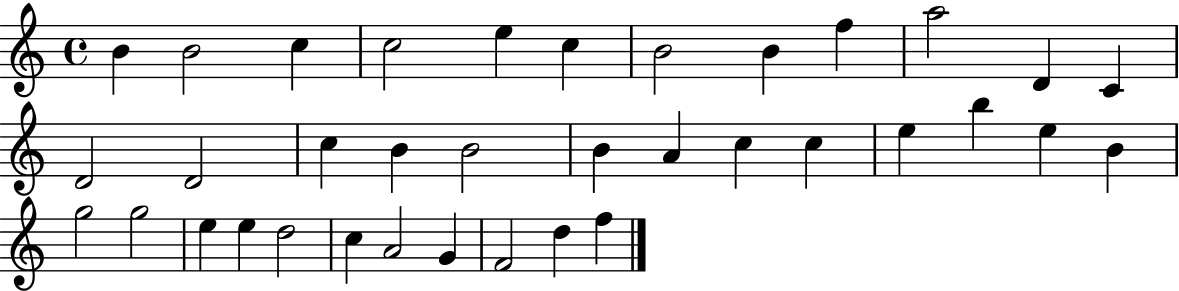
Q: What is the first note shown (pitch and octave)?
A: B4